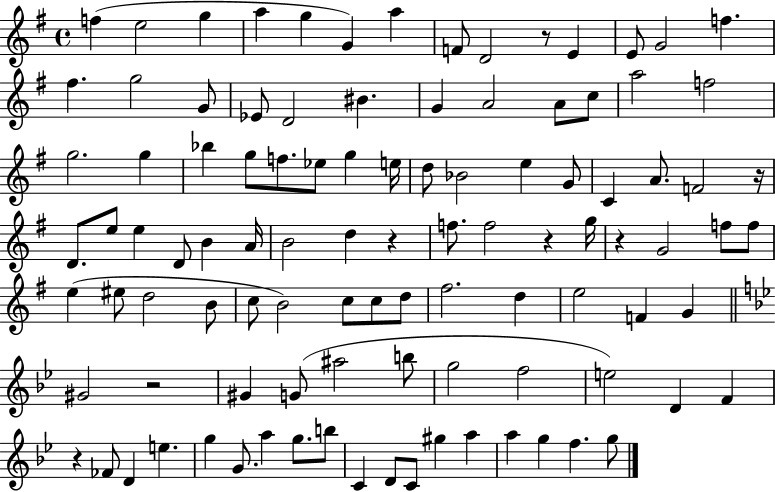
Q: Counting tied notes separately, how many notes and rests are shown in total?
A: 102